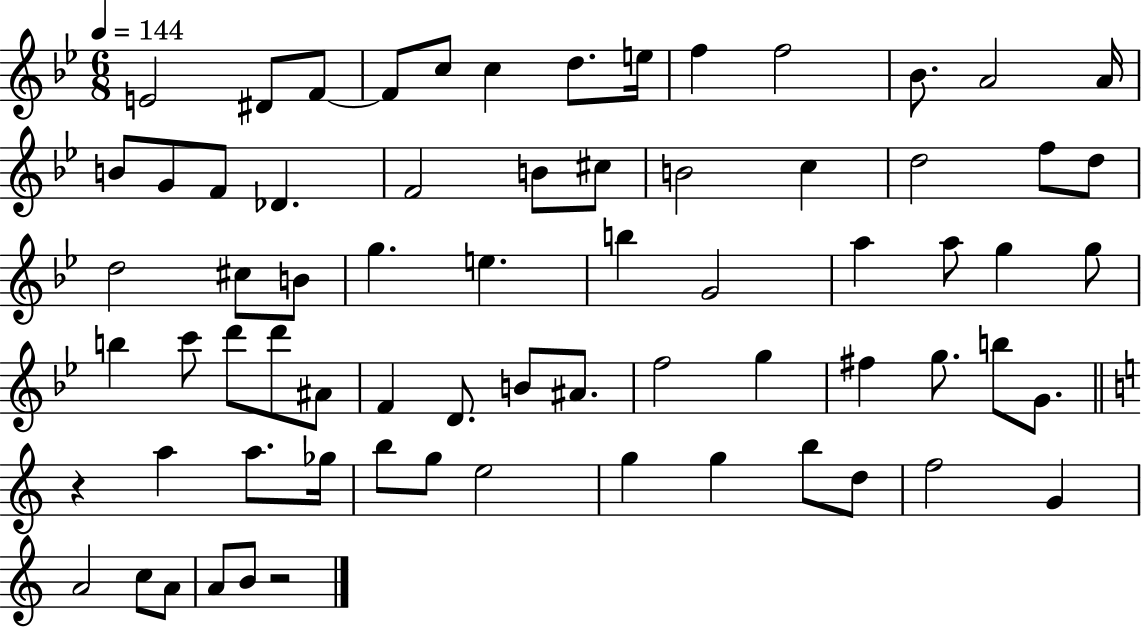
{
  \clef treble
  \numericTimeSignature
  \time 6/8
  \key bes \major
  \tempo 4 = 144
  e'2 dis'8 f'8~ | f'8 c''8 c''4 d''8. e''16 | f''4 f''2 | bes'8. a'2 a'16 | \break b'8 g'8 f'8 des'4. | f'2 b'8 cis''8 | b'2 c''4 | d''2 f''8 d''8 | \break d''2 cis''8 b'8 | g''4. e''4. | b''4 g'2 | a''4 a''8 g''4 g''8 | \break b''4 c'''8 d'''8 d'''8 ais'8 | f'4 d'8. b'8 ais'8. | f''2 g''4 | fis''4 g''8. b''8 g'8. | \break \bar "||" \break \key c \major r4 a''4 a''8. ges''16 | b''8 g''8 e''2 | g''4 g''4 b''8 d''8 | f''2 g'4 | \break a'2 c''8 a'8 | a'8 b'8 r2 | \bar "|."
}